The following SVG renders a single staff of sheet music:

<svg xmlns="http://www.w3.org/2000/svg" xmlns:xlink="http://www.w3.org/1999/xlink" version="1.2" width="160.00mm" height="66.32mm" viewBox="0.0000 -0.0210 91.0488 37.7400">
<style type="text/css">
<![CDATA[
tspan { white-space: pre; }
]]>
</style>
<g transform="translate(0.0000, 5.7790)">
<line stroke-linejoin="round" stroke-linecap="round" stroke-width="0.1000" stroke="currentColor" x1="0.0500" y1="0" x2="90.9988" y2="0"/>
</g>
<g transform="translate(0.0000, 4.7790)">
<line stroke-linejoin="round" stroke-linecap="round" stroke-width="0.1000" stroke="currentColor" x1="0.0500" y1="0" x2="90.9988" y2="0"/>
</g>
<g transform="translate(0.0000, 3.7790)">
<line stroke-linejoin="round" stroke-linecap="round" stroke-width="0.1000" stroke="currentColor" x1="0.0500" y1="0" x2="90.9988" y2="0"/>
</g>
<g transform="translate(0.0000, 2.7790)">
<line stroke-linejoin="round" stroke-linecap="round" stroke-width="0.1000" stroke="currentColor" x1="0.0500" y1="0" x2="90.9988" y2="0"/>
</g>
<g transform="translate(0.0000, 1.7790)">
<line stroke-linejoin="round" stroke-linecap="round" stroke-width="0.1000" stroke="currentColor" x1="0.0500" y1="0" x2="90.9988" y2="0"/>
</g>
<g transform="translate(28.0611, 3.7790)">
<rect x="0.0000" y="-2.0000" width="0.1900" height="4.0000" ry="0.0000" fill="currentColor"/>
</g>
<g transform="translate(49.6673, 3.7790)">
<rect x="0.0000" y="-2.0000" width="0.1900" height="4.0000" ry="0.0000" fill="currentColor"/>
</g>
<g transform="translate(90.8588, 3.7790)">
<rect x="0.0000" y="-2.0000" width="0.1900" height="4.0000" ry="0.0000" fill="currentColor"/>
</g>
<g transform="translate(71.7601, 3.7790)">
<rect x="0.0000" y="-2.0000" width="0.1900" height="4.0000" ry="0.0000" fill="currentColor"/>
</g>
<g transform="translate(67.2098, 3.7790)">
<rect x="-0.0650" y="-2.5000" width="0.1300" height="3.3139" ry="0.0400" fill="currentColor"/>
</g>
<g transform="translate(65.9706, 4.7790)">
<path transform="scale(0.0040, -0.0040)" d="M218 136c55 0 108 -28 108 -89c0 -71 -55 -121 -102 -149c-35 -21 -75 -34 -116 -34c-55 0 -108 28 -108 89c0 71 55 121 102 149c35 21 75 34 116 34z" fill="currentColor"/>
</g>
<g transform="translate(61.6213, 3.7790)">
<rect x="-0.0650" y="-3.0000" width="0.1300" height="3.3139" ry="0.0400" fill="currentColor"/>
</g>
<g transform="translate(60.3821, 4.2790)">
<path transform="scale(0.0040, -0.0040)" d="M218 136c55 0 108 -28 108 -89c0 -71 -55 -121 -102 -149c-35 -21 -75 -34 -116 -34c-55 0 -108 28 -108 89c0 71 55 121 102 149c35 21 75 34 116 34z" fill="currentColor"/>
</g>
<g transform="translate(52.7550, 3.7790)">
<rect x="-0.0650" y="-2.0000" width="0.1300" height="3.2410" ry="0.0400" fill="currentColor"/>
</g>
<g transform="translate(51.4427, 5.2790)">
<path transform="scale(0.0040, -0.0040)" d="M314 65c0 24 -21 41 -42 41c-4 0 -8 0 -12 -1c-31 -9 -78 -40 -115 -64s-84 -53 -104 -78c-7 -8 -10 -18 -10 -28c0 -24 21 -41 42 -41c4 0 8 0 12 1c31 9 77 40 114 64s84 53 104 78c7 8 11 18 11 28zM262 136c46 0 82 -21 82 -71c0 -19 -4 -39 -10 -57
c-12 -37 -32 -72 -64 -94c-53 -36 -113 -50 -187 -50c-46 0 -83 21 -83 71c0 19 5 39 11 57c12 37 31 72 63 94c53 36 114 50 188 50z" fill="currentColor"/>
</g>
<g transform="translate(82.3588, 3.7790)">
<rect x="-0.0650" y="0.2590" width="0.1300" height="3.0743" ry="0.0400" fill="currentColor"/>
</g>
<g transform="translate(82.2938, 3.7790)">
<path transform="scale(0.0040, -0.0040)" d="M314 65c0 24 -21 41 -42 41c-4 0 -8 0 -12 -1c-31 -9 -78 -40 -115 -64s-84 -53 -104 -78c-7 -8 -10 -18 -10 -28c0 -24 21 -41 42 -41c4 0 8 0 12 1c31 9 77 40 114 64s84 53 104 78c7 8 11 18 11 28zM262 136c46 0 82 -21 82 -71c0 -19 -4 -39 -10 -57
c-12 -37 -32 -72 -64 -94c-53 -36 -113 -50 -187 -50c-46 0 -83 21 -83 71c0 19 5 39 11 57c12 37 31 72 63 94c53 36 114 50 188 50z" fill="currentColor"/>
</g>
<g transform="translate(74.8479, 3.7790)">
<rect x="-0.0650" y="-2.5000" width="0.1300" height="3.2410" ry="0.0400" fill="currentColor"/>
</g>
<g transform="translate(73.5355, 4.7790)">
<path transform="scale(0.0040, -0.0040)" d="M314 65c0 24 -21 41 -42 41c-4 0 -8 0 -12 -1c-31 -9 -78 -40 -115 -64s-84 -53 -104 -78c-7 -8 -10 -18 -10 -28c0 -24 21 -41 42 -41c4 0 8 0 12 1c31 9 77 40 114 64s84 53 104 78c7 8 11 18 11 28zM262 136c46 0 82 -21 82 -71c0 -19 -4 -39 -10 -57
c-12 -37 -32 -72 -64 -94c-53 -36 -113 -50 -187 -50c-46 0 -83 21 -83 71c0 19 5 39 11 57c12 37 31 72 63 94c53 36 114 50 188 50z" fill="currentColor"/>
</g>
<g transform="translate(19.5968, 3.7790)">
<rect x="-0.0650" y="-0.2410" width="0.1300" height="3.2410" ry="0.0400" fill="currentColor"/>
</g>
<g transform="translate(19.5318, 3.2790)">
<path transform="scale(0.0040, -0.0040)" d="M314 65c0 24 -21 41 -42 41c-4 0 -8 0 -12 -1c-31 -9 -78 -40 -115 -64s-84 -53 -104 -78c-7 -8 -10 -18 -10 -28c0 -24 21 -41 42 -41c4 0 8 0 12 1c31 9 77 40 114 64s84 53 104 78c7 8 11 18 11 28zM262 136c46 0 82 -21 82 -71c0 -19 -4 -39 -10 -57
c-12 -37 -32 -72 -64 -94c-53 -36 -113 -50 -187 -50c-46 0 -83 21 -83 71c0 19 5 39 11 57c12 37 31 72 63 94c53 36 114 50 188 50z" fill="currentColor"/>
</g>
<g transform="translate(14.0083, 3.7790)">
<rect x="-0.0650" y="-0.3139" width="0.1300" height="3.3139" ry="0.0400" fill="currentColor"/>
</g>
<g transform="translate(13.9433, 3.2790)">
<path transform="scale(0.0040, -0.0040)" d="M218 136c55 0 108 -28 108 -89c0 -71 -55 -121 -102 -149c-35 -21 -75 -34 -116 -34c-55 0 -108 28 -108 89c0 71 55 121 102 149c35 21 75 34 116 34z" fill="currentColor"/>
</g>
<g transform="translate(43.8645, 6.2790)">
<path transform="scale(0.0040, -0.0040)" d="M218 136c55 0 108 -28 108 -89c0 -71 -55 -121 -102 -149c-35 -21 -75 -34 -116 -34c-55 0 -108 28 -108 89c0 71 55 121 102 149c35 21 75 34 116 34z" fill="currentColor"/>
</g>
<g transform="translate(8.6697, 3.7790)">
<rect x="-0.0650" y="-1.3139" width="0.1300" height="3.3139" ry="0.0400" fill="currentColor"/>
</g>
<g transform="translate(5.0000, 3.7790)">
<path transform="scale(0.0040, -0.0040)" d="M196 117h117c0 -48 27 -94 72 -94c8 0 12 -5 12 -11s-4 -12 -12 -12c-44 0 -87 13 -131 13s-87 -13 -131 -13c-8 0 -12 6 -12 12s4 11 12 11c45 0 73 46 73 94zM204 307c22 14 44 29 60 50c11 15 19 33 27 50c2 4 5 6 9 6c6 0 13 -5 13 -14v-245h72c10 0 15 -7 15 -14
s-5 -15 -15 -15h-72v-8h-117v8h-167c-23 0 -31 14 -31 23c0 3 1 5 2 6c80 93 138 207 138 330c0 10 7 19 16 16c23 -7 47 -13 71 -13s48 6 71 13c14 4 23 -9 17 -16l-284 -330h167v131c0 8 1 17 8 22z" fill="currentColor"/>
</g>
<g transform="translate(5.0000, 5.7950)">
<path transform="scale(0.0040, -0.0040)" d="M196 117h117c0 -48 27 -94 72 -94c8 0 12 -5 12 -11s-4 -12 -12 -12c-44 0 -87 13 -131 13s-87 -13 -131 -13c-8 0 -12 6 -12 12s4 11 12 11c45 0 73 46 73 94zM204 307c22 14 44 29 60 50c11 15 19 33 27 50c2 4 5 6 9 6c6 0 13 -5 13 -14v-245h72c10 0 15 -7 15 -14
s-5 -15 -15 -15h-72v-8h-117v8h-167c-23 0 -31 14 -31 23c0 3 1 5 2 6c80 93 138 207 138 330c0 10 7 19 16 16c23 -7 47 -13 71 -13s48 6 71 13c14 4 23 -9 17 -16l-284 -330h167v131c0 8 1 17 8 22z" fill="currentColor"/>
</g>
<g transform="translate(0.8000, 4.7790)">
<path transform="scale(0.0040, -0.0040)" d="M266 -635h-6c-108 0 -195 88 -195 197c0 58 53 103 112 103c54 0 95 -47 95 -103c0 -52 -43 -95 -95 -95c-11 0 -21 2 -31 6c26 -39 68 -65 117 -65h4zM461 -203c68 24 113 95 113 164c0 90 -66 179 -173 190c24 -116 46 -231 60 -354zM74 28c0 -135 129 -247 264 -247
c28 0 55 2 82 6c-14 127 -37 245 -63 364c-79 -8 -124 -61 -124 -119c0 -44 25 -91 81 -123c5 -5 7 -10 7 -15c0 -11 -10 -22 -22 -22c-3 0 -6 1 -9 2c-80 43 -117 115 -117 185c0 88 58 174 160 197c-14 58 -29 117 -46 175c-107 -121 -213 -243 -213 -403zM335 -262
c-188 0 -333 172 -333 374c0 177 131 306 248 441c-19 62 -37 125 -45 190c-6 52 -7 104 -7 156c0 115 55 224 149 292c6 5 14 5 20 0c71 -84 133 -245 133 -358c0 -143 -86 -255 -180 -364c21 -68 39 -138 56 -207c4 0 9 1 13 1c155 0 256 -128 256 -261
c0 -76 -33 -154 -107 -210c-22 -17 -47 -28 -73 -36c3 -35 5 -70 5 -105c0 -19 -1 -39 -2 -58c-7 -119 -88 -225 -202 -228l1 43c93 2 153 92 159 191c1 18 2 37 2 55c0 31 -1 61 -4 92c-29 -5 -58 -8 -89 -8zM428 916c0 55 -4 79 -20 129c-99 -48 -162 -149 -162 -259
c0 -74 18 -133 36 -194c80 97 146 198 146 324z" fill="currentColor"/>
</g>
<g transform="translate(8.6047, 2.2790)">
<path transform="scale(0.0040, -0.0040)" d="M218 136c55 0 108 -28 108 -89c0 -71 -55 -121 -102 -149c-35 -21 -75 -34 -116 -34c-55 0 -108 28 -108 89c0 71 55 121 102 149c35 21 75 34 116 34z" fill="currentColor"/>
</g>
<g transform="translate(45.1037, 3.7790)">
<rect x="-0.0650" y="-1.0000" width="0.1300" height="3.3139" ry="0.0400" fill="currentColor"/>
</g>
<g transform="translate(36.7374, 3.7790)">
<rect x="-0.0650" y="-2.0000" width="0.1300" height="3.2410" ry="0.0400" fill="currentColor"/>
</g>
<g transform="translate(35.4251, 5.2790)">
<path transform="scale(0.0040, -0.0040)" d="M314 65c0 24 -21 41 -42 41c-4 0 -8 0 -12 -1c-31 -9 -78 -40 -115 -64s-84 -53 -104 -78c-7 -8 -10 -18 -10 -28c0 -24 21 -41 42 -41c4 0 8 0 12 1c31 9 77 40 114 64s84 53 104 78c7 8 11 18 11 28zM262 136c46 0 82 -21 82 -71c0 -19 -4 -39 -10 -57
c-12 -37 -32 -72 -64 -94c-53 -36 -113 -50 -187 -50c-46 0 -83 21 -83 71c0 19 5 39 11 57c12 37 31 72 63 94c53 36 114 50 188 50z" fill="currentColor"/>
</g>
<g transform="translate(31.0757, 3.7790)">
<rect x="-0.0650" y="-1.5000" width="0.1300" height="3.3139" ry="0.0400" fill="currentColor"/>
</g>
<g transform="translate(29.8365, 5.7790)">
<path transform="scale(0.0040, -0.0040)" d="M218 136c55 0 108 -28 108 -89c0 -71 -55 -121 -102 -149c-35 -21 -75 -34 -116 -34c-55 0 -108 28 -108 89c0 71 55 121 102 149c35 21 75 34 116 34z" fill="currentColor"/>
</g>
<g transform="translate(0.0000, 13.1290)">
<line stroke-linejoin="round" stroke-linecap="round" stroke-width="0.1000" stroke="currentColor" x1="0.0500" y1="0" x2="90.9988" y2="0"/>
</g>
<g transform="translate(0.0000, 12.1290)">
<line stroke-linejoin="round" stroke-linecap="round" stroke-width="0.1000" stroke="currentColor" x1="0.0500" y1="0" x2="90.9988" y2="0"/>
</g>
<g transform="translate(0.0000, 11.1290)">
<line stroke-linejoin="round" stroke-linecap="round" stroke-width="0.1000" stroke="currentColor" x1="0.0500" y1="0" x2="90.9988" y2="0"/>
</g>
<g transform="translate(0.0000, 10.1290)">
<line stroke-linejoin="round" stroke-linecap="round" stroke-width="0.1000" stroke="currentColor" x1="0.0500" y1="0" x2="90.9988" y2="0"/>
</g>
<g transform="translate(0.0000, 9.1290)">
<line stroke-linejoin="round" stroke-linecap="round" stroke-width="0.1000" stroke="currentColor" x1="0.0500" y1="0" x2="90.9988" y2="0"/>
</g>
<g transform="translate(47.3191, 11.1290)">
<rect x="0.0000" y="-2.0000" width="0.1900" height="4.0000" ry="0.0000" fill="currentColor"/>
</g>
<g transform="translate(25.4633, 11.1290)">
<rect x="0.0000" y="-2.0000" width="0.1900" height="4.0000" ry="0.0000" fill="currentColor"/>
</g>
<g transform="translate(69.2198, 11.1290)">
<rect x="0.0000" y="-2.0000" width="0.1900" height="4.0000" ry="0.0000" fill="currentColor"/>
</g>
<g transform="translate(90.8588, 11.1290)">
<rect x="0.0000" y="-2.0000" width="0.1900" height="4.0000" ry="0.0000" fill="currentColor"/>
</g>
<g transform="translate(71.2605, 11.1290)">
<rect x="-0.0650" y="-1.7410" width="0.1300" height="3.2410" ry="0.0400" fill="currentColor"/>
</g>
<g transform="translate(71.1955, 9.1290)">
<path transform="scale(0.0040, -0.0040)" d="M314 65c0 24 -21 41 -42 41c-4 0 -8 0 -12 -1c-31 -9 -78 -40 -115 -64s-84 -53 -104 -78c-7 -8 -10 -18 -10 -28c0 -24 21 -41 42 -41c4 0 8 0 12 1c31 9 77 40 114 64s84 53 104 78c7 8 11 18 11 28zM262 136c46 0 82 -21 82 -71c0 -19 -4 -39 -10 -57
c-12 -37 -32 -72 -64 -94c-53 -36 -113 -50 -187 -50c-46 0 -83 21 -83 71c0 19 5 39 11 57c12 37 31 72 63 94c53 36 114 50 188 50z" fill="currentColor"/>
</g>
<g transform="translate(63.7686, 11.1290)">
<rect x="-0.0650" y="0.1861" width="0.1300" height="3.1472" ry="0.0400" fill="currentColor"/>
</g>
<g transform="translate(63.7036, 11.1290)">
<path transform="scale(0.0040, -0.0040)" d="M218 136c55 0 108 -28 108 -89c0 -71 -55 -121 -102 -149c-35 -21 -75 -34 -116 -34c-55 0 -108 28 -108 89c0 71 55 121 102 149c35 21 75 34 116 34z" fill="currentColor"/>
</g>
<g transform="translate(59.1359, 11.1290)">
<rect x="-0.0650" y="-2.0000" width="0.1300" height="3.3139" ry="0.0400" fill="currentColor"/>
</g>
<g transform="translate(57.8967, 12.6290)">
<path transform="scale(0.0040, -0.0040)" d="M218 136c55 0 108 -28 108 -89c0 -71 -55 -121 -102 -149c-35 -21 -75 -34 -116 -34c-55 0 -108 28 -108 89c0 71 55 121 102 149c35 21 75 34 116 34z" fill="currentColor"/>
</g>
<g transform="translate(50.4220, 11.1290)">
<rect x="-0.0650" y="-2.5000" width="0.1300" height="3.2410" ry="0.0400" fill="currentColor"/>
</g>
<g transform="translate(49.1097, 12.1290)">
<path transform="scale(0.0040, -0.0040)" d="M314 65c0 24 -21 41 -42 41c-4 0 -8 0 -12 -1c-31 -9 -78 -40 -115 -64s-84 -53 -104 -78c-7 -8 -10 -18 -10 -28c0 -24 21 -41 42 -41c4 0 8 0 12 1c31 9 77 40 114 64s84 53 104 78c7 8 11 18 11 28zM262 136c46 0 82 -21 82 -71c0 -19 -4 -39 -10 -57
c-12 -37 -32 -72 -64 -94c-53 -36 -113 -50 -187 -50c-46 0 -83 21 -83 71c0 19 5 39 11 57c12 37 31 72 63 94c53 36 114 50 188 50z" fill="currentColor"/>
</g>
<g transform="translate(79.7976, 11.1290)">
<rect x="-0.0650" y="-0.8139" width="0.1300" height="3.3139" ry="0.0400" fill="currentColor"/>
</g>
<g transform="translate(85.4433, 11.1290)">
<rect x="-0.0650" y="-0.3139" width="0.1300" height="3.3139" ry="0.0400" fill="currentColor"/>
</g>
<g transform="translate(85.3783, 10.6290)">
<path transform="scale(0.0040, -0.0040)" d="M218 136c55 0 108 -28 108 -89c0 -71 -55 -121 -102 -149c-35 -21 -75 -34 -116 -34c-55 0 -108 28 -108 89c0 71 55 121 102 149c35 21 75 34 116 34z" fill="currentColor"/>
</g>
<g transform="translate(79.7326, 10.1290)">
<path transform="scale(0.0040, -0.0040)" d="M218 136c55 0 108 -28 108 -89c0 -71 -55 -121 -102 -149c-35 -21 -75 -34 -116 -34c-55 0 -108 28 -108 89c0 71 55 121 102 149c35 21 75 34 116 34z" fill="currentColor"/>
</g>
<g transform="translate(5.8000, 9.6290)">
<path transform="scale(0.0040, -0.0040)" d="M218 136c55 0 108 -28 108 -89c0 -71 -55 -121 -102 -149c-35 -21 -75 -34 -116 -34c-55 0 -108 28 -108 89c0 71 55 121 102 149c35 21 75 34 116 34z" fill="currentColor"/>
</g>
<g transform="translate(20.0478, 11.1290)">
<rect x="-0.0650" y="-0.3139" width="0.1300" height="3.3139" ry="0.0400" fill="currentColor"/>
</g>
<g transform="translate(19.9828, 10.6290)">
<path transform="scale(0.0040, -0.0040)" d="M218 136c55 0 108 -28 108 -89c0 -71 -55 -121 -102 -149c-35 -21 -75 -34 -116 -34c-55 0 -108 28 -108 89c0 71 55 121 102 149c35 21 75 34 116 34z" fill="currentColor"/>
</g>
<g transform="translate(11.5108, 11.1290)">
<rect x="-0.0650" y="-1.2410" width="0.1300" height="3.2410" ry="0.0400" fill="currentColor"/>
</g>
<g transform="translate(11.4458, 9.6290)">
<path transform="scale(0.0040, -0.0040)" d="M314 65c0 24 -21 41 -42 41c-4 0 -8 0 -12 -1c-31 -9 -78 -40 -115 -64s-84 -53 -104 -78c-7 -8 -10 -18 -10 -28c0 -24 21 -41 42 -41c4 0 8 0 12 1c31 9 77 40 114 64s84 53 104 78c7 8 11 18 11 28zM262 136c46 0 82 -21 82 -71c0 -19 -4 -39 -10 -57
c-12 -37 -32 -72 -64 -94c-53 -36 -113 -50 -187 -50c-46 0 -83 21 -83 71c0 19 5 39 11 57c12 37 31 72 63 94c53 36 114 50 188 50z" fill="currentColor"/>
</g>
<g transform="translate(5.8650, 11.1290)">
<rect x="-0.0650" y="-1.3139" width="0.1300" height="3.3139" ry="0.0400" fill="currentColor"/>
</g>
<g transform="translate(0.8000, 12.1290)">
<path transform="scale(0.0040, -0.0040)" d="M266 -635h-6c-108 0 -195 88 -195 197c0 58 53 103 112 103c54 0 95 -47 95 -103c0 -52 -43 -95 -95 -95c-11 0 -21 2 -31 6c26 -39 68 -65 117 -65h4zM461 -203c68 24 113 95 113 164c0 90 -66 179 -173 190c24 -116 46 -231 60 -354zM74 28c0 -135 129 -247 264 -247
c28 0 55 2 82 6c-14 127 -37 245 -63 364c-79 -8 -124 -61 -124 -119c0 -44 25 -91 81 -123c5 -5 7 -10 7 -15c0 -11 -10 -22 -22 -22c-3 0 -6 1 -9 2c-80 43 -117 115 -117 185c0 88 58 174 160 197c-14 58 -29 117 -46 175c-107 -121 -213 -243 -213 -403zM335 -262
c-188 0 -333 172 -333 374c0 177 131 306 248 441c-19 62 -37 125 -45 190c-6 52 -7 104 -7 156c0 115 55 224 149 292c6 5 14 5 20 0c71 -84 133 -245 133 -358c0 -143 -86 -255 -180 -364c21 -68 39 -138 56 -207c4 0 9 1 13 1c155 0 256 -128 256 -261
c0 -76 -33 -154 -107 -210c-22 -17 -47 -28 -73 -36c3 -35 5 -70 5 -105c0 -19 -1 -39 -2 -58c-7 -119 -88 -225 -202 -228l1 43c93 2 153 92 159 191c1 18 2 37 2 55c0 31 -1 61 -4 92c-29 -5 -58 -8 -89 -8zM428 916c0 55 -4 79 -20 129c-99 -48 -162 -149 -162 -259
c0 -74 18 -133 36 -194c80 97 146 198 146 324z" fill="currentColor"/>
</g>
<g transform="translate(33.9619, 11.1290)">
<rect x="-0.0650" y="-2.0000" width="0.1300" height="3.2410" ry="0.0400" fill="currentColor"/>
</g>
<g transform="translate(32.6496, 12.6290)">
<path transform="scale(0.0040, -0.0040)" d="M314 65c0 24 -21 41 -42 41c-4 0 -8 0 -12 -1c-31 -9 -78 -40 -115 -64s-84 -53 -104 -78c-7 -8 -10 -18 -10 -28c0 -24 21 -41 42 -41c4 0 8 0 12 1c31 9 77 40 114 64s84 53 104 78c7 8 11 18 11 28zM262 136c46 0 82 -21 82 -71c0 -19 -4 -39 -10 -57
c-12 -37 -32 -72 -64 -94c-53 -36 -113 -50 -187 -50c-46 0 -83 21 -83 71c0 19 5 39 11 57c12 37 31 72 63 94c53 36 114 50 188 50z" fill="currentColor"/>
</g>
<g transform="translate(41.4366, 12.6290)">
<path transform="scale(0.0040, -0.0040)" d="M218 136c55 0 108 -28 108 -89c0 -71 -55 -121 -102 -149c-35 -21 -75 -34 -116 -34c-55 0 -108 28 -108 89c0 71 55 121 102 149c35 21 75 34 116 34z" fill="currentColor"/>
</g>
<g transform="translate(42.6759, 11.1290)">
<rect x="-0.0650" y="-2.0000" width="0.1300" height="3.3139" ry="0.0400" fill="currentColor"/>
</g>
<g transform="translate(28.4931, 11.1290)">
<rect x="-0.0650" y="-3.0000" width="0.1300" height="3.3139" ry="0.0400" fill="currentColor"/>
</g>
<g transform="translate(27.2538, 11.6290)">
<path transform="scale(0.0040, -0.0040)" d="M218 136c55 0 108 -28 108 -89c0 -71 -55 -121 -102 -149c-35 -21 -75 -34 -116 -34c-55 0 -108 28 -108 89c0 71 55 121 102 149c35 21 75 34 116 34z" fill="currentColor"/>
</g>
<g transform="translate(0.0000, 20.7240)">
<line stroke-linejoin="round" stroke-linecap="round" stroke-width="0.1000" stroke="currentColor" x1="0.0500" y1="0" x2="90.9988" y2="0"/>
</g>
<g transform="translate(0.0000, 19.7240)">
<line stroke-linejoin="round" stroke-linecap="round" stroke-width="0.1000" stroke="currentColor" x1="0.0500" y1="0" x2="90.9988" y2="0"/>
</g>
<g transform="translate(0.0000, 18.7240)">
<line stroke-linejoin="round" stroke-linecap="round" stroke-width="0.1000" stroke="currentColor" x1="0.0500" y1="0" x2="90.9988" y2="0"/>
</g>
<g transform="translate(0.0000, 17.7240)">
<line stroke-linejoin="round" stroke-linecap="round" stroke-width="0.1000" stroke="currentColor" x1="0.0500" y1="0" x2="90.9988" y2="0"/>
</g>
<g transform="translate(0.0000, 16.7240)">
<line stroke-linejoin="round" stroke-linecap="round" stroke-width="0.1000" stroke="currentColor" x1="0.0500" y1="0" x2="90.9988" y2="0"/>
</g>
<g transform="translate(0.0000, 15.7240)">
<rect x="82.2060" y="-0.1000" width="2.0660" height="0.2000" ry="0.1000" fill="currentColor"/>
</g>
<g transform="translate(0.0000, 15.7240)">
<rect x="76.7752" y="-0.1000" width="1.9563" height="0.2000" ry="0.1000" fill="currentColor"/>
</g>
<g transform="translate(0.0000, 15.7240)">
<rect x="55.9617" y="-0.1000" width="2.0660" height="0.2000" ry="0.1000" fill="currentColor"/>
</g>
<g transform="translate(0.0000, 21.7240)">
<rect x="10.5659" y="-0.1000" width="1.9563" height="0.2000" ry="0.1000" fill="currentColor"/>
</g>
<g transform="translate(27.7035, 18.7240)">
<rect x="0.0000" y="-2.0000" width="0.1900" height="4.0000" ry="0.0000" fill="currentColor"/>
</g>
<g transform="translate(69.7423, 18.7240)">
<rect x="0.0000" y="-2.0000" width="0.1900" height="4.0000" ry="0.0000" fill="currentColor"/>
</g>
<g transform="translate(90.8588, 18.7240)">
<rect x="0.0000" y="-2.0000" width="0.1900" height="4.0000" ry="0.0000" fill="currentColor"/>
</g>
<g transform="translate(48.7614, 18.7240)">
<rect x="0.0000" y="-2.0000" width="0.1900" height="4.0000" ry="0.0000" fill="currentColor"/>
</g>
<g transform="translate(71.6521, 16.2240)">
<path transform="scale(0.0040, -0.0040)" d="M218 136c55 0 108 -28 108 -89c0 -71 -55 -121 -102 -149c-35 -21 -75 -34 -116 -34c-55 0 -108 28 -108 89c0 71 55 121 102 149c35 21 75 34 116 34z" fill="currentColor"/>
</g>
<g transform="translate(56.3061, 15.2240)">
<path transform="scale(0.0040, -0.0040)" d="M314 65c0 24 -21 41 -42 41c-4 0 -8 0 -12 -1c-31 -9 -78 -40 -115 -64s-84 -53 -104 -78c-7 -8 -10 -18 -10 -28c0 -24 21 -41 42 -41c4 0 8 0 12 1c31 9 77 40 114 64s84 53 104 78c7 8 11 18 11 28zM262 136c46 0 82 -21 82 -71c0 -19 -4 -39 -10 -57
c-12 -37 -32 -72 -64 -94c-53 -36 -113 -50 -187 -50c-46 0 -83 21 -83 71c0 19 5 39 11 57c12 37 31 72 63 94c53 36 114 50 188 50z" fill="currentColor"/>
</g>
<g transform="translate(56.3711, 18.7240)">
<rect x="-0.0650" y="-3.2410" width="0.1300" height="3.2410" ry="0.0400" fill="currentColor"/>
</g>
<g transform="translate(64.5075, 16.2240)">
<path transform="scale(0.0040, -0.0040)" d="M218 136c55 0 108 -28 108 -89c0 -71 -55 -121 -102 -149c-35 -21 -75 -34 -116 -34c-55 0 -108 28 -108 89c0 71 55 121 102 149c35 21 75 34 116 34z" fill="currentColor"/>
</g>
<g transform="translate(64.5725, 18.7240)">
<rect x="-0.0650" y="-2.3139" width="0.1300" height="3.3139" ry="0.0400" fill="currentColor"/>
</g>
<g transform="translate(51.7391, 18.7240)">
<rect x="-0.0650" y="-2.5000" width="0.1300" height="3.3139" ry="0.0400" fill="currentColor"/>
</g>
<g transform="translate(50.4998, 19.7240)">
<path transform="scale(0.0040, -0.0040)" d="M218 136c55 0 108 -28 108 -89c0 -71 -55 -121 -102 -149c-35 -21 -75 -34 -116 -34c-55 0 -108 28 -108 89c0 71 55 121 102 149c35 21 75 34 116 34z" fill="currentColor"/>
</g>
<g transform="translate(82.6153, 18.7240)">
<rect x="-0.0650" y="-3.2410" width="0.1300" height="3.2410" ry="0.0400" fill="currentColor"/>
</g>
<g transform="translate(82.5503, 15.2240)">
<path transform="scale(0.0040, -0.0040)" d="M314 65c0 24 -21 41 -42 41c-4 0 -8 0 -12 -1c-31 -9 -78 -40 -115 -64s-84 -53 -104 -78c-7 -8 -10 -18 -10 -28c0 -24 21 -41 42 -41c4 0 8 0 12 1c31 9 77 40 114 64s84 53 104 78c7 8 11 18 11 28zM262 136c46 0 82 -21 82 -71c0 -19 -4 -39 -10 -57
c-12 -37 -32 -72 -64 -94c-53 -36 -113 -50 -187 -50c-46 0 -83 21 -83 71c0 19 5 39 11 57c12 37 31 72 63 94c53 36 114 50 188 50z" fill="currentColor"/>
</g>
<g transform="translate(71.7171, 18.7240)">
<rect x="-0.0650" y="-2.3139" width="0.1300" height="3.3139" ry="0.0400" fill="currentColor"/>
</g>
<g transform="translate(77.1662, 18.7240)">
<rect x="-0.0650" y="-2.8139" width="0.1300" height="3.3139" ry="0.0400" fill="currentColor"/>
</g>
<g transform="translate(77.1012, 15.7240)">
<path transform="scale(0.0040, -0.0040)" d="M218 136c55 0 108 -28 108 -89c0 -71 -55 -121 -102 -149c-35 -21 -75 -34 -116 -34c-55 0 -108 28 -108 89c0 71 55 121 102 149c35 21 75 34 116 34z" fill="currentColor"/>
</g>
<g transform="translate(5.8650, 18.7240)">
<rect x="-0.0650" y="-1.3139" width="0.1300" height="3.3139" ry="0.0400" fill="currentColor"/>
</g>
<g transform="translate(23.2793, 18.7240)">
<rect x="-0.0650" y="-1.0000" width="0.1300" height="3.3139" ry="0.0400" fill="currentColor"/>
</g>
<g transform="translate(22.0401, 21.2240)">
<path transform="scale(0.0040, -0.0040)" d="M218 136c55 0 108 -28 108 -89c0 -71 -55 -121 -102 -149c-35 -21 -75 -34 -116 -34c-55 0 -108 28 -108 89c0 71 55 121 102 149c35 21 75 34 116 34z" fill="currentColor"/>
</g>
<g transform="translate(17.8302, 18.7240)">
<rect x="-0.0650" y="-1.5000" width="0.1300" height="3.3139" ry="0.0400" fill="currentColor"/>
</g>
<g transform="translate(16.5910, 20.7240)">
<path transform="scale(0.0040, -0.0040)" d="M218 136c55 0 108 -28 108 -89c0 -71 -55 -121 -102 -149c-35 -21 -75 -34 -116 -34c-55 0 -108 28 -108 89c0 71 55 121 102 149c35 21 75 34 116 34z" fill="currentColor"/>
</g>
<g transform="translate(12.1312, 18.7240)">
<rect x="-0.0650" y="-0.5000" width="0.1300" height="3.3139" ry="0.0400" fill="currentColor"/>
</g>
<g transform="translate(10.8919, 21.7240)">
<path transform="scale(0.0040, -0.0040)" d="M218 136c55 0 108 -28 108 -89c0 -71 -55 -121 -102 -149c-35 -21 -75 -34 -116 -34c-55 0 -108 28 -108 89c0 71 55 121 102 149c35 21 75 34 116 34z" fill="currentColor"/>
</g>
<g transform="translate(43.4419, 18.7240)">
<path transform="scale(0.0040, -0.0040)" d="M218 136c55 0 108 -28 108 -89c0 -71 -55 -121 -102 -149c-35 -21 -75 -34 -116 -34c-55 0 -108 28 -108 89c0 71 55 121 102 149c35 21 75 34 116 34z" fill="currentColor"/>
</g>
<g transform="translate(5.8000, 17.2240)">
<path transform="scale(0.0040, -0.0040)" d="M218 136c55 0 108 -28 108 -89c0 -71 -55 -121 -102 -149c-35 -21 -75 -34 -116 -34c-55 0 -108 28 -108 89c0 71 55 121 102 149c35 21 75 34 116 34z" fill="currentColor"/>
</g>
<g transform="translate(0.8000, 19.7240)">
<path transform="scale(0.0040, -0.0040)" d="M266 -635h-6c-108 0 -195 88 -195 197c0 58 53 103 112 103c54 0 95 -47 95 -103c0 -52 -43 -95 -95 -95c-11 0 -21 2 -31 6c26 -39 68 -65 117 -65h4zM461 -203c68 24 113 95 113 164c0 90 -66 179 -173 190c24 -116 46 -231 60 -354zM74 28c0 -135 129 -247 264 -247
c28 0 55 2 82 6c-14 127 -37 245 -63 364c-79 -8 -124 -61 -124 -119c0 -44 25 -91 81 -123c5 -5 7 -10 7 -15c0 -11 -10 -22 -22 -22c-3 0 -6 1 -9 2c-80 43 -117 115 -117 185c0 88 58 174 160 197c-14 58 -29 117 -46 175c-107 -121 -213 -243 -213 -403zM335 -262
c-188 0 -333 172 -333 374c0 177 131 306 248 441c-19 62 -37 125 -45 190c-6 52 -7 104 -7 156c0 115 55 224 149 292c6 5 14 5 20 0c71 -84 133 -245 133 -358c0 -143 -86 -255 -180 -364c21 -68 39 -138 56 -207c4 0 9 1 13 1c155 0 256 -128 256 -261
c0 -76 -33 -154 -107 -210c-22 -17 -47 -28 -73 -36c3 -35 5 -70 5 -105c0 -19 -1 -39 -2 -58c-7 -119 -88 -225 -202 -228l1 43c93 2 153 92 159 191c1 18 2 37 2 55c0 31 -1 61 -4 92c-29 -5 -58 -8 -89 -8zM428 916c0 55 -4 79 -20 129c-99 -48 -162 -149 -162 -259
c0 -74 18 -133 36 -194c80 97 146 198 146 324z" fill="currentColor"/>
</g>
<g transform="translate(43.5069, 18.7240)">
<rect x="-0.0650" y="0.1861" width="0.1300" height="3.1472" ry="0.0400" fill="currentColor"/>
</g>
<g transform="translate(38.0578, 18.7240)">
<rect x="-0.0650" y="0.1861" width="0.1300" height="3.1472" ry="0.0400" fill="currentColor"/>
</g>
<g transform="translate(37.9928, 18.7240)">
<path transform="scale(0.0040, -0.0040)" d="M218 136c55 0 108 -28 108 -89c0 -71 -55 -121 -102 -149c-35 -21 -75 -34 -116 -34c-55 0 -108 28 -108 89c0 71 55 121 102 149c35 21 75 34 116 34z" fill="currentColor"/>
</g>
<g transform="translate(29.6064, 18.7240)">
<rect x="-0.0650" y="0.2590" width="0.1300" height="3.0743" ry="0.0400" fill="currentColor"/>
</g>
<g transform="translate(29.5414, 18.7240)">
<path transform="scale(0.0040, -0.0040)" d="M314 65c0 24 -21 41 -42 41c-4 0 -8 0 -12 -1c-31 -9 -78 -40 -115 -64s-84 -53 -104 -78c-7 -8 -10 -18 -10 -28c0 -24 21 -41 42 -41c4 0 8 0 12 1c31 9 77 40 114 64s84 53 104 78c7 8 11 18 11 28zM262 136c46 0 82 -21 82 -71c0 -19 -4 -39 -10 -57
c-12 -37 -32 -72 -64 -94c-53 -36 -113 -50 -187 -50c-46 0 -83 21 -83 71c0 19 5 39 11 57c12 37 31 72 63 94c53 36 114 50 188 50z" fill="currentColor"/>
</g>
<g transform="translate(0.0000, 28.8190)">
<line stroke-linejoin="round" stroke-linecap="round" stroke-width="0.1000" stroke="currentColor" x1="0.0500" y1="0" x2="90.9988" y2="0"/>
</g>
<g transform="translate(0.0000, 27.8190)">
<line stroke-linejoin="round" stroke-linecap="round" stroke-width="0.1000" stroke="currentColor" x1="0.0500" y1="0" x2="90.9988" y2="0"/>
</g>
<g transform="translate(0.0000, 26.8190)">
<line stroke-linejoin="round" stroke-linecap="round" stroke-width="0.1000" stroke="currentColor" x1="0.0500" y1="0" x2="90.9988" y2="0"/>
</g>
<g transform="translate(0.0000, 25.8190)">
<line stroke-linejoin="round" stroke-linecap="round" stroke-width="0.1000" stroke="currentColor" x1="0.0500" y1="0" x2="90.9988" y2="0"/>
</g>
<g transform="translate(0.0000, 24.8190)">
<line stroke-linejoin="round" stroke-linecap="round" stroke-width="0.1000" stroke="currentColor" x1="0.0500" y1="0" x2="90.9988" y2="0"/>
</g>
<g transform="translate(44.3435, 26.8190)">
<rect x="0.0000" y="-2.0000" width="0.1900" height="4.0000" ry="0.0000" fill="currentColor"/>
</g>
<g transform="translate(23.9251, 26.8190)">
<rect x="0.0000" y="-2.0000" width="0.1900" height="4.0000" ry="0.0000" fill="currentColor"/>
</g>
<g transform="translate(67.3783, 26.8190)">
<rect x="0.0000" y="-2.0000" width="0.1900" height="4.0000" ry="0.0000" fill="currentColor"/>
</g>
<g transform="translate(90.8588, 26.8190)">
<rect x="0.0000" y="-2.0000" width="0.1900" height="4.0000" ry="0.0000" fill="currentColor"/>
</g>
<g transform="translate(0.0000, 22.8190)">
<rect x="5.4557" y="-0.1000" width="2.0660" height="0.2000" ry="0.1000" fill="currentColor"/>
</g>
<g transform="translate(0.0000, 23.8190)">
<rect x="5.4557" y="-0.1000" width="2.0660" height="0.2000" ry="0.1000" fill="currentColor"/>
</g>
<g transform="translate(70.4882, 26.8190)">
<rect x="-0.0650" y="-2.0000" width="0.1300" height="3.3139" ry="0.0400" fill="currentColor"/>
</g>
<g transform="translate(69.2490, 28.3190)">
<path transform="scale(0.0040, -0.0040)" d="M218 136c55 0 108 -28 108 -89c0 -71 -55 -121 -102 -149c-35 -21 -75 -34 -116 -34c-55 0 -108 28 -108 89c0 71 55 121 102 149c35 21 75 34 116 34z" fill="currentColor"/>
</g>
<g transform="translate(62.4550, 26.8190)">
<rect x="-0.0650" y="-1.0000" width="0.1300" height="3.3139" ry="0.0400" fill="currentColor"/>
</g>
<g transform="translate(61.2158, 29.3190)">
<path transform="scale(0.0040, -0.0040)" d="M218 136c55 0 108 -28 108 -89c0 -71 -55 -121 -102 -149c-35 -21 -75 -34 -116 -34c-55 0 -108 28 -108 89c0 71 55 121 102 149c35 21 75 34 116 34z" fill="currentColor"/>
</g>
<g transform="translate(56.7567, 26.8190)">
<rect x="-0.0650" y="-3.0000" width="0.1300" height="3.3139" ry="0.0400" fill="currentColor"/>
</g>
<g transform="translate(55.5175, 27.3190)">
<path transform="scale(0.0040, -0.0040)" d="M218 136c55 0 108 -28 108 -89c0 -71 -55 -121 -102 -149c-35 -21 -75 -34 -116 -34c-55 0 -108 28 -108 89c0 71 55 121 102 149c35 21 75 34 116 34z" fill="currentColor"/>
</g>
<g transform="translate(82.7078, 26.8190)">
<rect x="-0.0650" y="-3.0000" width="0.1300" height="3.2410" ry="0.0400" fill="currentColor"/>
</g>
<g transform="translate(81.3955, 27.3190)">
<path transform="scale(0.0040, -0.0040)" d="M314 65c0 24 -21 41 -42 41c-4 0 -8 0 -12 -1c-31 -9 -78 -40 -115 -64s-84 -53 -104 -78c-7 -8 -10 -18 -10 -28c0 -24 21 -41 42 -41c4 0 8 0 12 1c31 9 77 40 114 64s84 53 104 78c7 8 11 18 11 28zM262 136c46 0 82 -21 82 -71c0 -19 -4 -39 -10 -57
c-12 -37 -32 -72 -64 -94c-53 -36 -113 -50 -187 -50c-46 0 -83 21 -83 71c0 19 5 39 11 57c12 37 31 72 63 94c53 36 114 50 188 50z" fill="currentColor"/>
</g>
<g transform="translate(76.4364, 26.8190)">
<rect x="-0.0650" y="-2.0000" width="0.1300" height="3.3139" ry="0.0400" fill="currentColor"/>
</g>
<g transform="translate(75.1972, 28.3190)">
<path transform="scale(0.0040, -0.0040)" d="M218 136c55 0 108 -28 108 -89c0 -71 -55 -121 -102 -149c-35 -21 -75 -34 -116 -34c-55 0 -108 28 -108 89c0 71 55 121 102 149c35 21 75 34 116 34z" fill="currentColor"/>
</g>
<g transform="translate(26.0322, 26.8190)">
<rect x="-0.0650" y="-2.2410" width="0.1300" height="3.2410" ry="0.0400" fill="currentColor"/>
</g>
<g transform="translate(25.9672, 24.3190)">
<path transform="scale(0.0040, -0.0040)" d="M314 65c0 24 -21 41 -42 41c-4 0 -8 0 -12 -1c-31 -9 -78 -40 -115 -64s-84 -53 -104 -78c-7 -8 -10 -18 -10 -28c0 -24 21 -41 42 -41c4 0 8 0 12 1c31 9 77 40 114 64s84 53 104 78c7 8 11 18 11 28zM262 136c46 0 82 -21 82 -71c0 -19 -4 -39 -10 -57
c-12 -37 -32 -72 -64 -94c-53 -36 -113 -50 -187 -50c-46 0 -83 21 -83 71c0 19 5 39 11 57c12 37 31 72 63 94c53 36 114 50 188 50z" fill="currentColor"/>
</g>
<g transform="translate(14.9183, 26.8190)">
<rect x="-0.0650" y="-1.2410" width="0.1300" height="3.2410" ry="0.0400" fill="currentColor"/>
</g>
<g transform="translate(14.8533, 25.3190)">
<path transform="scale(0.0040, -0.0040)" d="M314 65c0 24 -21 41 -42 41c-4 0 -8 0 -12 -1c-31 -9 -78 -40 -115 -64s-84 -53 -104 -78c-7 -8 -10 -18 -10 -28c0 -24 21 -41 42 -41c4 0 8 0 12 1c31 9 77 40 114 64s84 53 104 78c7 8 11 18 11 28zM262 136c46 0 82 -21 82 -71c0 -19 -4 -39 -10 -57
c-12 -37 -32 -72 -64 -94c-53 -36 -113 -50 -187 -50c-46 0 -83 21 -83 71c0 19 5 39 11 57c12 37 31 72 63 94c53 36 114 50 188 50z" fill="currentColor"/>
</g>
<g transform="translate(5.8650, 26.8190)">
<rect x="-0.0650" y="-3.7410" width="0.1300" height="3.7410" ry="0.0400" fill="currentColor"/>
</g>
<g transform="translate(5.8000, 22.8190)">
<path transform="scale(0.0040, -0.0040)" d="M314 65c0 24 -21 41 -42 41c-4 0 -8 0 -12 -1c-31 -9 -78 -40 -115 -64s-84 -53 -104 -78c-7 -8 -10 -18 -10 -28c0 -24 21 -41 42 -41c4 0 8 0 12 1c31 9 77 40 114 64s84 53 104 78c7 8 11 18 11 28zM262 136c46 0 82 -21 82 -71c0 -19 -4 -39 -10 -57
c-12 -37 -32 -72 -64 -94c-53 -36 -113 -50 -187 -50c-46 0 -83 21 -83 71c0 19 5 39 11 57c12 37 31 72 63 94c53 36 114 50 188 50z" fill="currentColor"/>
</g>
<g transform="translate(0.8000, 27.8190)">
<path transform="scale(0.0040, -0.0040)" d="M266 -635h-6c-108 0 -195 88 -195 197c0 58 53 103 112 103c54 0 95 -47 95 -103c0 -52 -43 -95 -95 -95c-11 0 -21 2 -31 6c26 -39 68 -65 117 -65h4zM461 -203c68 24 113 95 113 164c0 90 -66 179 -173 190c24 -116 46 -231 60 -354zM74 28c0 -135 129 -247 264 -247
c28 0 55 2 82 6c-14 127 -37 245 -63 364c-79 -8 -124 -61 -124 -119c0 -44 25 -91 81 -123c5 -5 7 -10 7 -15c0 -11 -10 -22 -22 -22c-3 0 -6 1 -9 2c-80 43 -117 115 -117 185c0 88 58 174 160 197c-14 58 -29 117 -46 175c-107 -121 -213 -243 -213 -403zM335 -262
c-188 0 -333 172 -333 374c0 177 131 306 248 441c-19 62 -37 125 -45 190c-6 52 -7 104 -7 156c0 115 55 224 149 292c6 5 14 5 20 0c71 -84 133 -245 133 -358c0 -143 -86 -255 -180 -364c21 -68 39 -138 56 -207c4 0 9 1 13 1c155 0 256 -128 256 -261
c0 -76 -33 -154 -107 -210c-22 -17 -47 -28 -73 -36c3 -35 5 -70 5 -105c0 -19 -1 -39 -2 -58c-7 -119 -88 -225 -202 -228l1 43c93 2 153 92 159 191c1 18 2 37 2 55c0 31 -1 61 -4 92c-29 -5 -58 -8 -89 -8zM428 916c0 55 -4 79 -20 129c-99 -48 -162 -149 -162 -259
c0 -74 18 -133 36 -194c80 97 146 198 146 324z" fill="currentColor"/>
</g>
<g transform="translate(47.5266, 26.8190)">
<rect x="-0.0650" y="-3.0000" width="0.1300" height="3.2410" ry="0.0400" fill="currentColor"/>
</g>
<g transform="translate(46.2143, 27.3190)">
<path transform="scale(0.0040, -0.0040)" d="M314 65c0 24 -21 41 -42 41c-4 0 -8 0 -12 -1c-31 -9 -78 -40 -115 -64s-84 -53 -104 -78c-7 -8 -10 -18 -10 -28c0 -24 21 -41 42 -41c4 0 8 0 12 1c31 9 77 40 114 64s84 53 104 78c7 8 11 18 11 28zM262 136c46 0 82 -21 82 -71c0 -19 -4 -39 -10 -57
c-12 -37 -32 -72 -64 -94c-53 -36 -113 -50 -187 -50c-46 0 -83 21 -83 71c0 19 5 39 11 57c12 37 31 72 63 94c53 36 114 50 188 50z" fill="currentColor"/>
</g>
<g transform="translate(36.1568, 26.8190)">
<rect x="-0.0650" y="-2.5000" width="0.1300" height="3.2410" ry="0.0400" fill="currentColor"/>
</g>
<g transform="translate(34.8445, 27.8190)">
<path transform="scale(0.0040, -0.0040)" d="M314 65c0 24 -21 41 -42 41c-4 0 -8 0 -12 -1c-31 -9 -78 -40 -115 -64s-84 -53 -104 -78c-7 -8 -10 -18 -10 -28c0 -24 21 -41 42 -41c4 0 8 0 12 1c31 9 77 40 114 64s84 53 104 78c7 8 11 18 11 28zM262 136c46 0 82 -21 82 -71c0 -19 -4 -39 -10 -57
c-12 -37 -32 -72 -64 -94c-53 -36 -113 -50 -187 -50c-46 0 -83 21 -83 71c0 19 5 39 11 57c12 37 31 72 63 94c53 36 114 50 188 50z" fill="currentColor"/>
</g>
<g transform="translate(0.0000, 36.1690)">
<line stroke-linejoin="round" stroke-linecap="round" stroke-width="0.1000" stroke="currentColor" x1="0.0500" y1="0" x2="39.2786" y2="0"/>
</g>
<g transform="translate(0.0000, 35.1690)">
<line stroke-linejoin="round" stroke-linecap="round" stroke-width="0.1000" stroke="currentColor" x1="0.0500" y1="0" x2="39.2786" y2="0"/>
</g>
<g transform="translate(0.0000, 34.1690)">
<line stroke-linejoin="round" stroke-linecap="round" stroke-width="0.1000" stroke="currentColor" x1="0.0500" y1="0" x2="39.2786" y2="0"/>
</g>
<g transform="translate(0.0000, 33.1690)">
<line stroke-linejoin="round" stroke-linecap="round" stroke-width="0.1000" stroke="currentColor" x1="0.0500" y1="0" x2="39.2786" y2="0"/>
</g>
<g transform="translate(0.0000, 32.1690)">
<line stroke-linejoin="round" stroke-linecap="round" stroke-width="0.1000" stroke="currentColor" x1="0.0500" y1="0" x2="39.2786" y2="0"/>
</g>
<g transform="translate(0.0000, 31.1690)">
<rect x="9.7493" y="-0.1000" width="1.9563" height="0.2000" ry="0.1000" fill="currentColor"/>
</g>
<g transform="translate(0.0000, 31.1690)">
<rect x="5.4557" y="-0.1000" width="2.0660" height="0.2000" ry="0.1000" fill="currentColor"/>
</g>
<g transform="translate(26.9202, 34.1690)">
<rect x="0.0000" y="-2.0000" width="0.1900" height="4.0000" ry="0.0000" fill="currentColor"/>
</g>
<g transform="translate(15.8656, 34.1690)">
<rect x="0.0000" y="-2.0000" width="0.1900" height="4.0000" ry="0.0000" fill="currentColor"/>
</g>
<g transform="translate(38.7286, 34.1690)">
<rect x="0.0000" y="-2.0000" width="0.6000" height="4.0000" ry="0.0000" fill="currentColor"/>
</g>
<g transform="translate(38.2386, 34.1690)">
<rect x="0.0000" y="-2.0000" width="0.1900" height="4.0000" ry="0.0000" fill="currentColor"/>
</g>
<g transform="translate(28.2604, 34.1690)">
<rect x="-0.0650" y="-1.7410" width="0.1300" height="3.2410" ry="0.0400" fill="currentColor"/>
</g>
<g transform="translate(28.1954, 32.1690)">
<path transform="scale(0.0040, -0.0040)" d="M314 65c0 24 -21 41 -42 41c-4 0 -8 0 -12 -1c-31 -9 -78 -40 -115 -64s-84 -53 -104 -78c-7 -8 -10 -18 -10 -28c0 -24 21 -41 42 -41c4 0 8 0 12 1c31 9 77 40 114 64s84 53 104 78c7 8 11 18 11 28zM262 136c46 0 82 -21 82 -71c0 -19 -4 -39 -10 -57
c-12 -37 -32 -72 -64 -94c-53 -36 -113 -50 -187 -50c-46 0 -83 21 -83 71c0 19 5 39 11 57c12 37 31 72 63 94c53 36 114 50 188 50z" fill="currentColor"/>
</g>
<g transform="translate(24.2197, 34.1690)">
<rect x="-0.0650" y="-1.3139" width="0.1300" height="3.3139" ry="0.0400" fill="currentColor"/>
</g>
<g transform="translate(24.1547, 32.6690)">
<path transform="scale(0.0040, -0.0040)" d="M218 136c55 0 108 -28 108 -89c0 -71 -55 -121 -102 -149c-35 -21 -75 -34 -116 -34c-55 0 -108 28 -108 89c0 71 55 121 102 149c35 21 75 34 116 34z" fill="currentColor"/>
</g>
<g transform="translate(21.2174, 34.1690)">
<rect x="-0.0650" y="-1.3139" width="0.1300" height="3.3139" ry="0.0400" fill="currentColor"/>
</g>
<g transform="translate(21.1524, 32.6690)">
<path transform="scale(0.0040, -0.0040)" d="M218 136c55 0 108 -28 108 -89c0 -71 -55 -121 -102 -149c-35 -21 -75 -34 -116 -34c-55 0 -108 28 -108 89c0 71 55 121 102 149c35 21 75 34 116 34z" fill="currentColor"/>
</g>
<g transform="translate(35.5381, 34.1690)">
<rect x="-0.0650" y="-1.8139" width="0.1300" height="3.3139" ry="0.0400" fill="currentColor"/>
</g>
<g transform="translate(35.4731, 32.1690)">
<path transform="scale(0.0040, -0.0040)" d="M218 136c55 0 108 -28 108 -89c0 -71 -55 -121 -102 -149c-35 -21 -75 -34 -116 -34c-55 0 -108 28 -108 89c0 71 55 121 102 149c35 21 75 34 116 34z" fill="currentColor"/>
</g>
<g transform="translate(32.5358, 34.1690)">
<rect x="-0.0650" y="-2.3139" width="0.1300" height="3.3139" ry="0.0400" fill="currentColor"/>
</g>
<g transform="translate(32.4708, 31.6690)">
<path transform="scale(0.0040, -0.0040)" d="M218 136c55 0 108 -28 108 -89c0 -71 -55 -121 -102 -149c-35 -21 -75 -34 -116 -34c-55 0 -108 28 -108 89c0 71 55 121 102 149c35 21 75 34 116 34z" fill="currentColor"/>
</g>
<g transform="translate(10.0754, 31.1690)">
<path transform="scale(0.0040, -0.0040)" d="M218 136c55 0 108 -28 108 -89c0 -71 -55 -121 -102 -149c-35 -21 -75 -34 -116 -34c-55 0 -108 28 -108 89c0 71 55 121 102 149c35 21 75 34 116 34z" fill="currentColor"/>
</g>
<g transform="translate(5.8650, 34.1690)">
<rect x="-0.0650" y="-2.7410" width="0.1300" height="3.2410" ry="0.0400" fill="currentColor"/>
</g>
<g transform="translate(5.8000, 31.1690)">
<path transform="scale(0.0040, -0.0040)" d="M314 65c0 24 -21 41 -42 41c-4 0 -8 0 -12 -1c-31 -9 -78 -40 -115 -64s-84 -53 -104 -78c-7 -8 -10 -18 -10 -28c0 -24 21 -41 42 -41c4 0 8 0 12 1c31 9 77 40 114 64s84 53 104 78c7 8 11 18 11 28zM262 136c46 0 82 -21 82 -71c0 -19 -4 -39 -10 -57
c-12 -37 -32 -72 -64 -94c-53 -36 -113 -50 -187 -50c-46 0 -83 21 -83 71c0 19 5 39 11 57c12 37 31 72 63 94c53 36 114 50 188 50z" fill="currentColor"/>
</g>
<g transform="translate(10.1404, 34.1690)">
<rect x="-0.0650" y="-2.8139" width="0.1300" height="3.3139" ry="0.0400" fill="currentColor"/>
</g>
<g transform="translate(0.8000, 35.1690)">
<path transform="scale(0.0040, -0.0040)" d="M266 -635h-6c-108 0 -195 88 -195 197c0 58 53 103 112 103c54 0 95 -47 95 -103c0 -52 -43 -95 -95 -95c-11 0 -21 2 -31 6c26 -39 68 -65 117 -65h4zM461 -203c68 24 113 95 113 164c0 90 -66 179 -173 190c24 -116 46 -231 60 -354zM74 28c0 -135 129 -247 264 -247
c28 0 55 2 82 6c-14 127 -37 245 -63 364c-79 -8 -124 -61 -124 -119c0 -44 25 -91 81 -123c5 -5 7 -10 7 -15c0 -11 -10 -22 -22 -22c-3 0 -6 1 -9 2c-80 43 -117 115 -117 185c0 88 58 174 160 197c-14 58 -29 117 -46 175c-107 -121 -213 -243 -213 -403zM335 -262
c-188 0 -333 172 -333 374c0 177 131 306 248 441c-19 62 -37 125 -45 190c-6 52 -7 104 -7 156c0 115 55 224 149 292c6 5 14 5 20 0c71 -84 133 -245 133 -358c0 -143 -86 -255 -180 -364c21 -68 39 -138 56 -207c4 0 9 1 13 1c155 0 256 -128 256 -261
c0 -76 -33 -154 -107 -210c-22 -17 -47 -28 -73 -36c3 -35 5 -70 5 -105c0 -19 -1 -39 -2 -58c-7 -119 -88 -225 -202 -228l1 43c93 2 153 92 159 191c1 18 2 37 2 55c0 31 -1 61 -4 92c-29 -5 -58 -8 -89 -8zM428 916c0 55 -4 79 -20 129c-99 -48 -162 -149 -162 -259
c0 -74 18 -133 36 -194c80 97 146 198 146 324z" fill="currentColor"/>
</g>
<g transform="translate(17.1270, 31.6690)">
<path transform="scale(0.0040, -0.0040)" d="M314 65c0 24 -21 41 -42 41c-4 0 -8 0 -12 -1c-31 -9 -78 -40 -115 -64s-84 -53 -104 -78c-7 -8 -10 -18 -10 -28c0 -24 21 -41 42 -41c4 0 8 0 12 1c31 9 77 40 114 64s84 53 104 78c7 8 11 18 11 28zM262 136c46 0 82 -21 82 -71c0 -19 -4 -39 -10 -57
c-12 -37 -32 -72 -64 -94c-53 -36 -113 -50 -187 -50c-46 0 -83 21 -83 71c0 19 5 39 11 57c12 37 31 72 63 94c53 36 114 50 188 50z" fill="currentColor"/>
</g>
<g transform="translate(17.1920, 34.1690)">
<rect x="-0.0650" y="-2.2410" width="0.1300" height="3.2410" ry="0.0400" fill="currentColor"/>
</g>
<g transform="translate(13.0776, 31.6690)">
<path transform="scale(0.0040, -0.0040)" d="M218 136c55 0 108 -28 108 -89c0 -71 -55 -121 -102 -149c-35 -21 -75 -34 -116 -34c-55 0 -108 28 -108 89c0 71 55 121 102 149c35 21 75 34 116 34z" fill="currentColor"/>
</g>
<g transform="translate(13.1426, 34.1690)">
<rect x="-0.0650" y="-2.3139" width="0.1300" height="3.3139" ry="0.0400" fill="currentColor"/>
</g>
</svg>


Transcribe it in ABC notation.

X:1
T:
M:4/4
L:1/8
K:C
e2 c2 c4 | E2 F4 D2 | F4 A2 G2 | G4 B4 |
e2 e4 c2 | A2 F4 F2 | G4 F2 B2 | f4 d2 c2 |
e2 C2 E2 D2 | B4 B2 B2 | G2 b4 g2 | g2 a2 b4 |
c'4 e4 | g4 G4 | A4 A2 D2 | F2 F2 A4 |
a4 a2 g2 | g4 e2 e2 | f4 g2 f2 |]